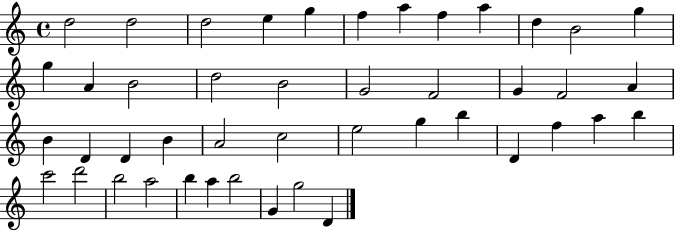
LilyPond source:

{
  \clef treble
  \time 4/4
  \defaultTimeSignature
  \key c \major
  d''2 d''2 | d''2 e''4 g''4 | f''4 a''4 f''4 a''4 | d''4 b'2 g''4 | \break g''4 a'4 b'2 | d''2 b'2 | g'2 f'2 | g'4 f'2 a'4 | \break b'4 d'4 d'4 b'4 | a'2 c''2 | e''2 g''4 b''4 | d'4 f''4 a''4 b''4 | \break c'''2 d'''2 | b''2 a''2 | b''4 a''4 b''2 | g'4 g''2 d'4 | \break \bar "|."
}